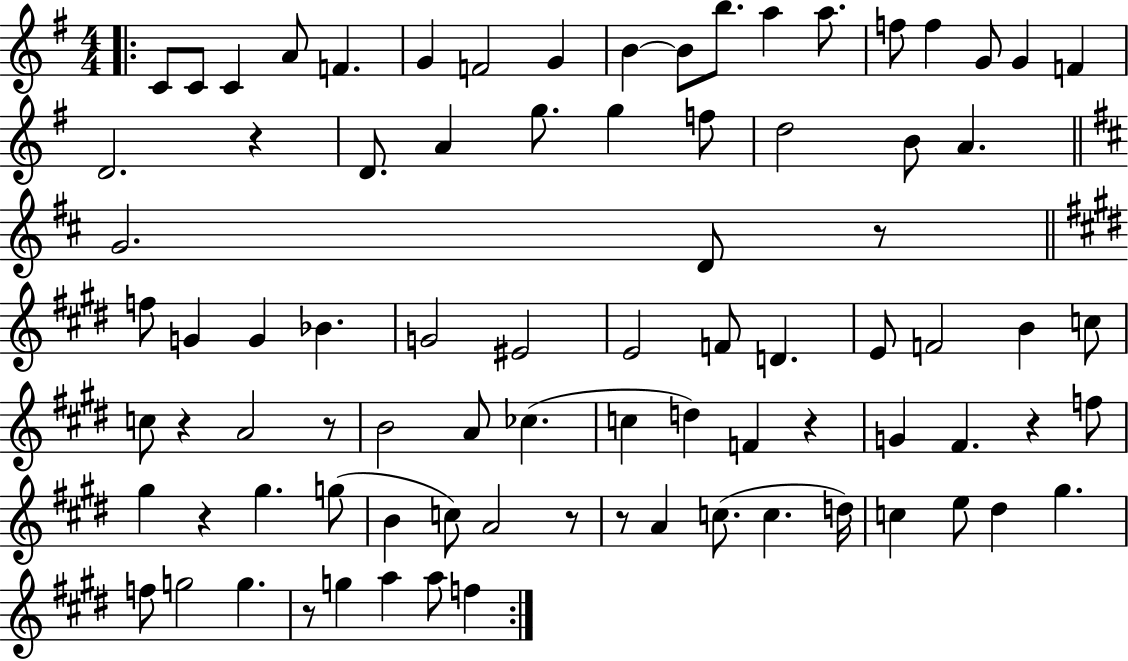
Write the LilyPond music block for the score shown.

{
  \clef treble
  \numericTimeSignature
  \time 4/4
  \key g \major
  \repeat volta 2 { \bar ".|:" c'8 c'8 c'4 a'8 f'4. | g'4 f'2 g'4 | b'4~ b'8 b''8. a''4 a''8. | f''8 f''4 g'8 g'4 f'4 | \break d'2. r4 | d'8. a'4 g''8. g''4 f''8 | d''2 b'8 a'4. | \bar "||" \break \key d \major g'2. d'8 r8 | \bar "||" \break \key e \major f''8 g'4 g'4 bes'4. | g'2 eis'2 | e'2 f'8 d'4. | e'8 f'2 b'4 c''8 | \break c''8 r4 a'2 r8 | b'2 a'8 ces''4.( | c''4 d''4) f'4 r4 | g'4 fis'4. r4 f''8 | \break gis''4 r4 gis''4. g''8( | b'4 c''8) a'2 r8 | r8 a'4 c''8.( c''4. d''16) | c''4 e''8 dis''4 gis''4. | \break f''8 g''2 g''4. | r8 g''4 a''4 a''8 f''4 | }
}